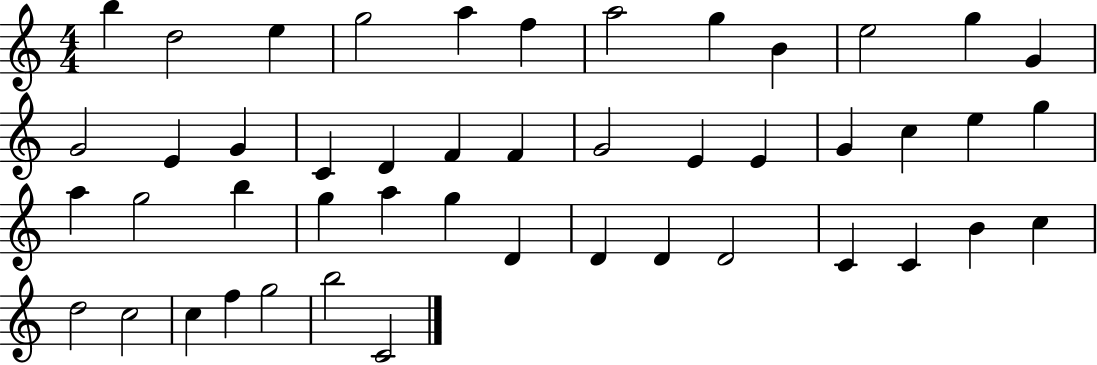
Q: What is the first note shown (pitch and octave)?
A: B5